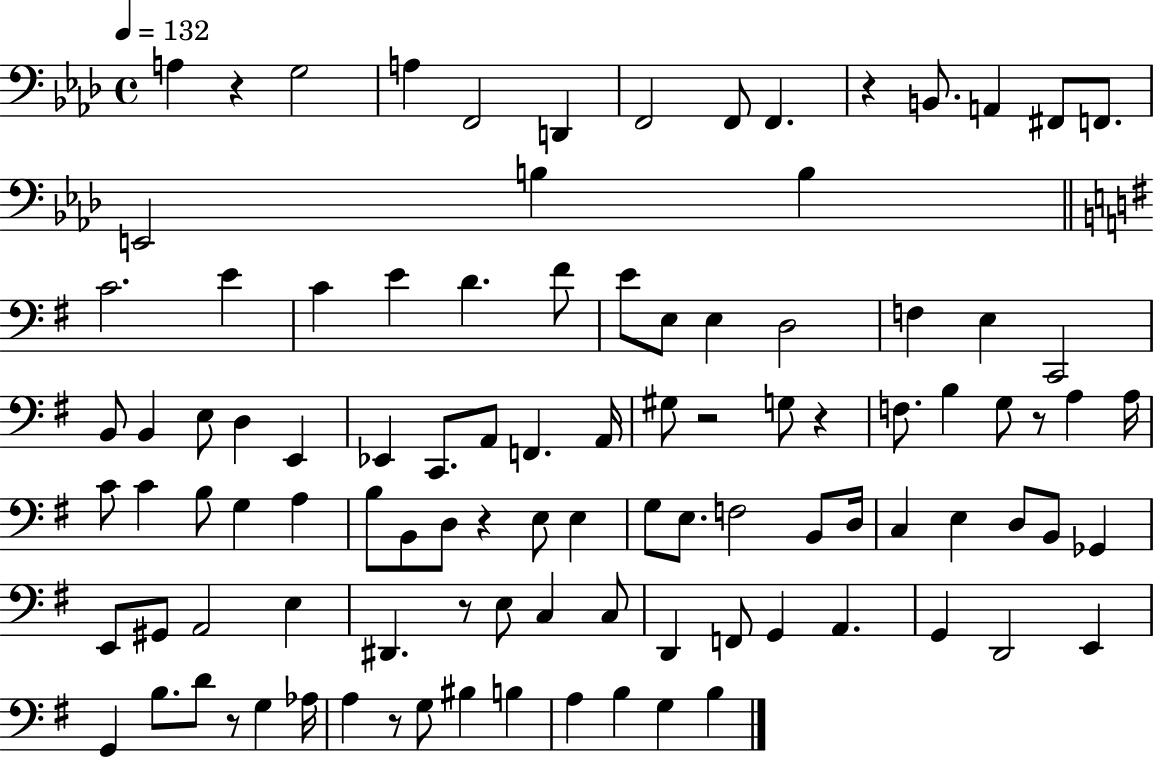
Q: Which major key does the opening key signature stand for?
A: Ab major